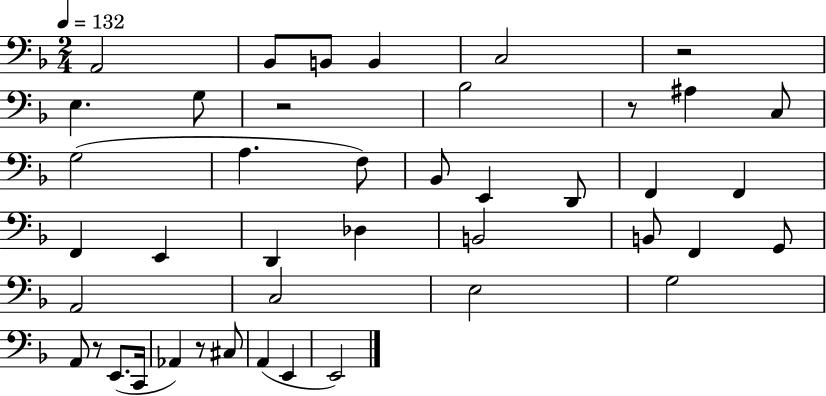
X:1
T:
M:2/4
L:1/8
Q:1/4=132
K:F clef=bass
A,,4 | B,, =B,, =B,,2 | C,4 | z4 |
E,3 G, | z4 | B,4 | z ^A,2 C, |
(G,4 | A,3 F,) | B,, E,,2 D,, | F,,2 F,,2 |
F,,2 E,,2 | D,,2 _D,2 | =B,,4 | =B,, F,,2 G,, |
A,,4 | C,4 | E,4 | G,4 |
A,, z (E,,3/2 C,,/2 | _A,,2) z ^C, | (A,,2 E,,2 | E,,4) |]